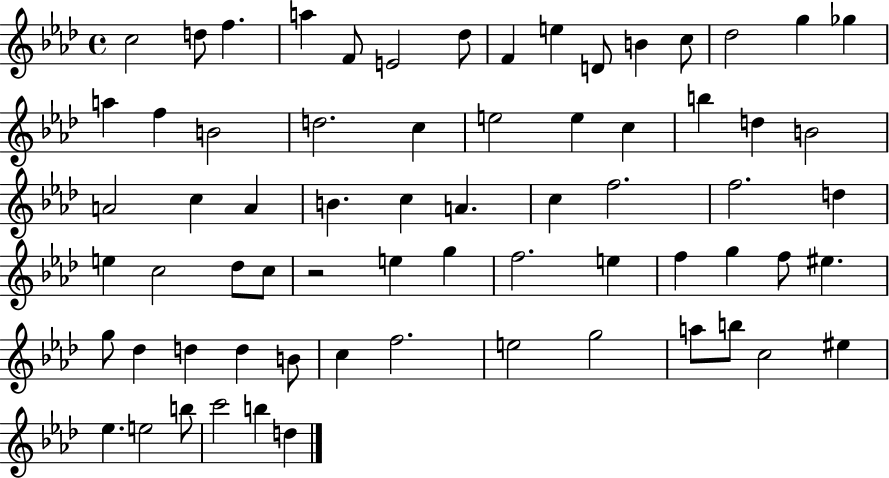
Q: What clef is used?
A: treble